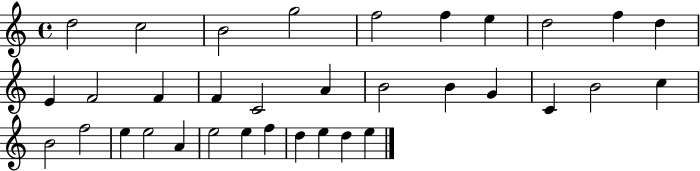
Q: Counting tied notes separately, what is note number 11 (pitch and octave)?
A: E4